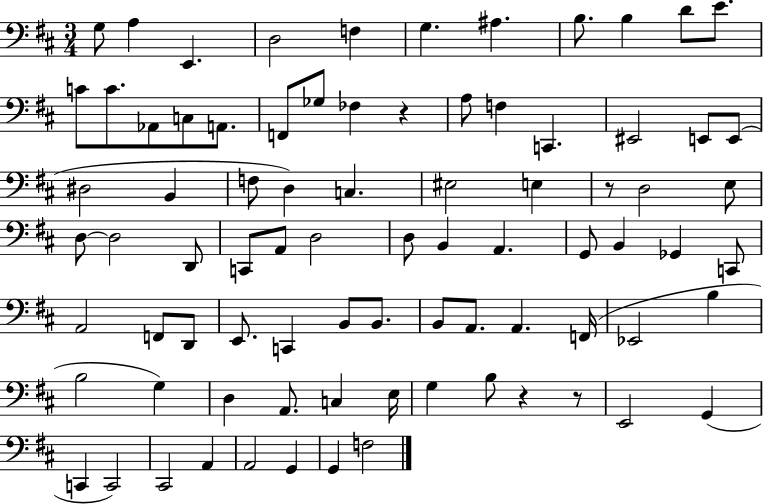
G3/e A3/q E2/q. D3/h F3/q G3/q. A#3/q. B3/e. B3/q D4/e E4/e. C4/e C4/e. Ab2/e C3/e A2/e. F2/e Gb3/e Fb3/q R/q A3/e F3/q C2/q. E#2/h E2/e E2/e D#3/h B2/q F3/e D3/q C3/q. E#3/h E3/q R/e D3/h E3/e D3/e D3/h D2/e C2/e A2/e D3/h D3/e B2/q A2/q. G2/e B2/q Gb2/q C2/e A2/h F2/e D2/e E2/e. C2/q B2/e B2/e. B2/e A2/e. A2/q. F2/s Eb2/h B3/q B3/h G3/q D3/q A2/e. C3/q E3/s G3/q B3/e R/q R/e E2/h G2/q C2/q C2/h C#2/h A2/q A2/h G2/q G2/q F3/h